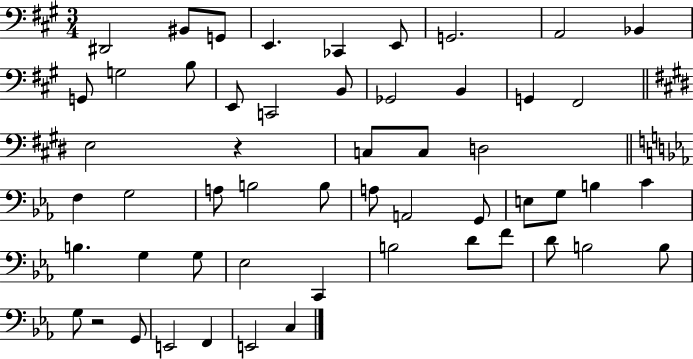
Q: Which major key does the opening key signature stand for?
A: A major